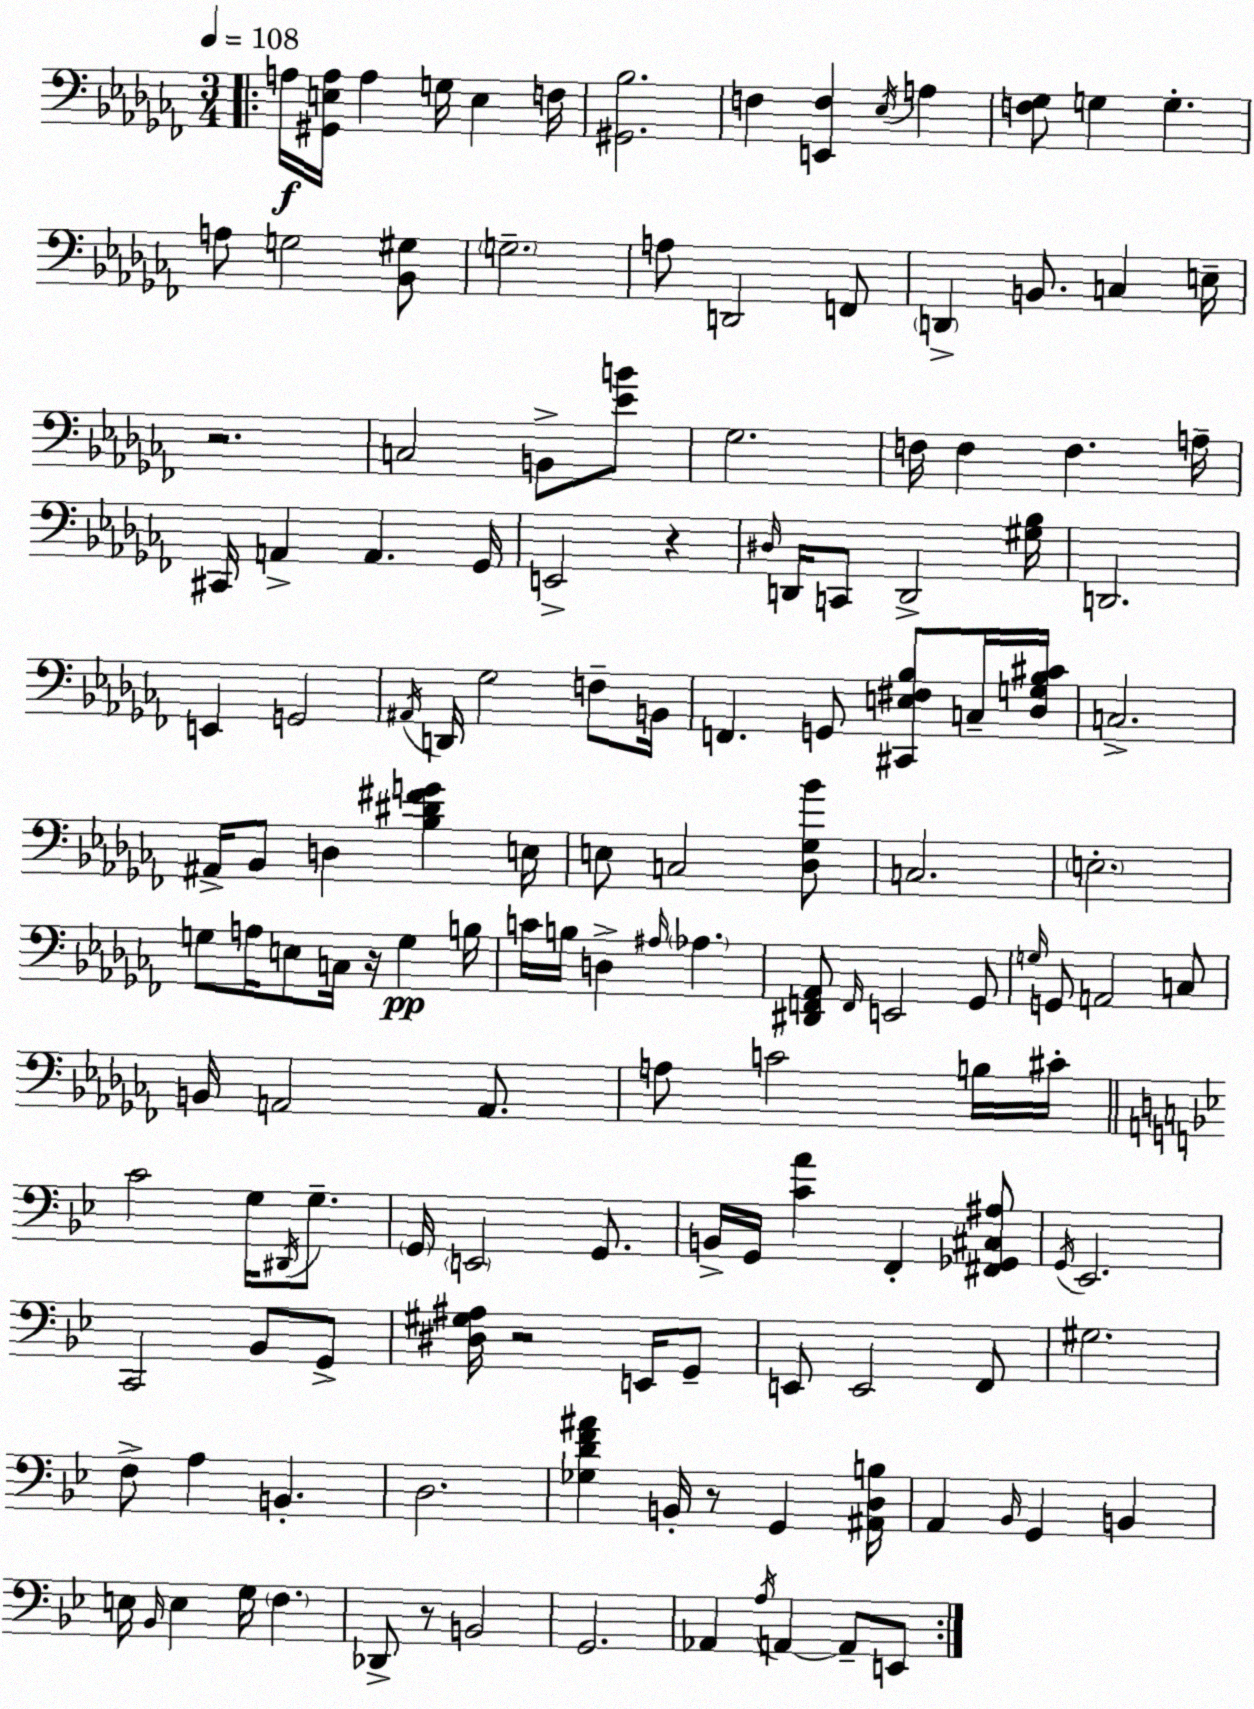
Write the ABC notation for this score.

X:1
T:
M:3/4
L:1/8
Q:1/4=108
K:Abm clef=bass
|: !f!=A,/2 [^G,,=E,=A,]/2 =A,2 =G,/2 =E,2 =F,/2 | [^G,,B,]6 | =F,2 [=E,,=F,]2 {/_E,/2} =A,2 | [=F,G,] =G,2 .=G,3 |
=A, =G,4 [B,,^G,] | !tenuto!=G,6 | =A, =D,,4 =F,, | !accent!=D,,2 =B,,3/2 =C,2 !tenuto!=E,/2 |
z6 | =C,4 !accent!=B,, [E=B] | G,6 | =F,/2 =F,2 =F,3 !tenuto!=A,/2 |
^C,,/2 !accent!=A,,2 =A,,3 G,,/2 | !accent!=E,,4 z2 | {^D,/2} =D,,/2 =C,, !accent!=D,,4 [^G,B,]/2 | =D,,6 |
=E,,2 =G,,4 | {/^A,,/2} =D,,/2 G,4 !tenuto!=F, =B,,/2 | =F,,3 =G,, [^C,,=E,^F,B,] !tenuto!=C,/2 [D,=G,B,^C]/2 | !accent!=C,6 |
!accent!^A,,/2 B,, =D,2 [B,^D^F=G]2 =E,/2 | =E, =C,4 [D,G,B] | =C,6 | .=E,6 |
=G, =A,/2 =E, =C,/2 z/2 !pp!=G,2 =B,/2 | =C/2 =B,/2 !accent!=D,2 {^A,/2} _A,3 | [^D,,=F,,A,,] {=F,,/2} =E,,4 G,, | {=G,/2} =G,, =A,,4 =C, |
=B,,/2 =A,,4 =A,,3/2 | =A, =C4 =B,/2 .^C/2 ||
K:Bb clef=bass
C4 G,/2 {/^D,,/2} !tenuto!G,3/2 | G,,/2 =E,,4 G,,3/2 | !accent!=B,,/2 G,,/2 [CA]2 .F,,2 [^F,,_G,,^C,^A,] | {/G,,/2} E,,6 |
C,,4 B,, !accent!G,, | [^D,^G,^A,]/2 z4 =E,,/2 !tenuto!=G,, | =E,, =E,,4 F,, | ^G,6 |
!accent!F, A,2 .=B,,3 | D,6 | [_G,DF^A]2 .=B,,/2 z =G,,2 [^A,,D,=B,]/2 | A,,2 {B,,/2} G,,2 =B,,2 |
=E,/2 {B,,/2} =E,2 G,/2 F,3 | !accent!_D,, z =B,,4 | G,,6 | _A,,2 {/=A,/2} =A,,2- !tenuto!=A,, =E,, :|